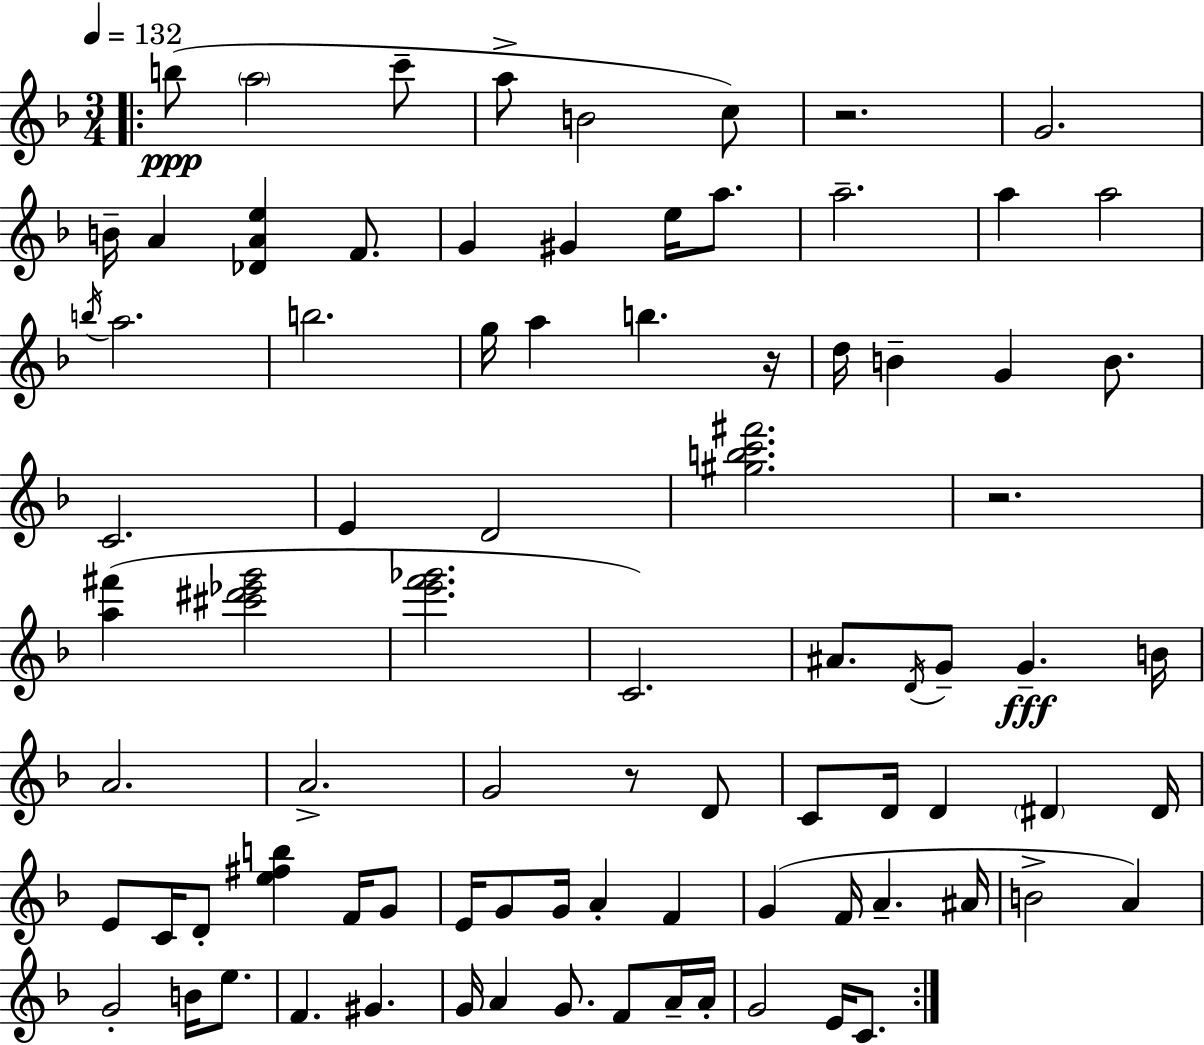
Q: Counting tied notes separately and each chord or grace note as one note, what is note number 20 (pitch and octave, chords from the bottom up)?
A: A5